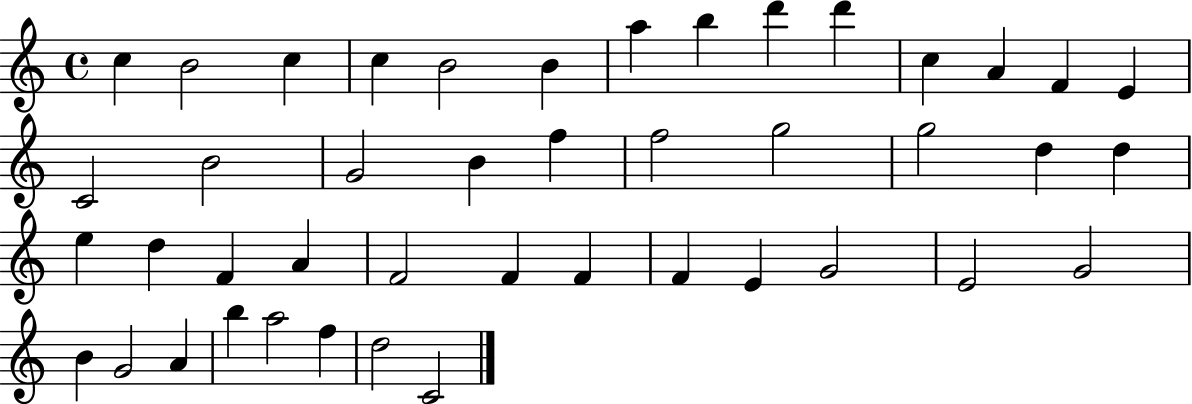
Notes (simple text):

C5/q B4/h C5/q C5/q B4/h B4/q A5/q B5/q D6/q D6/q C5/q A4/q F4/q E4/q C4/h B4/h G4/h B4/q F5/q F5/h G5/h G5/h D5/q D5/q E5/q D5/q F4/q A4/q F4/h F4/q F4/q F4/q E4/q G4/h E4/h G4/h B4/q G4/h A4/q B5/q A5/h F5/q D5/h C4/h